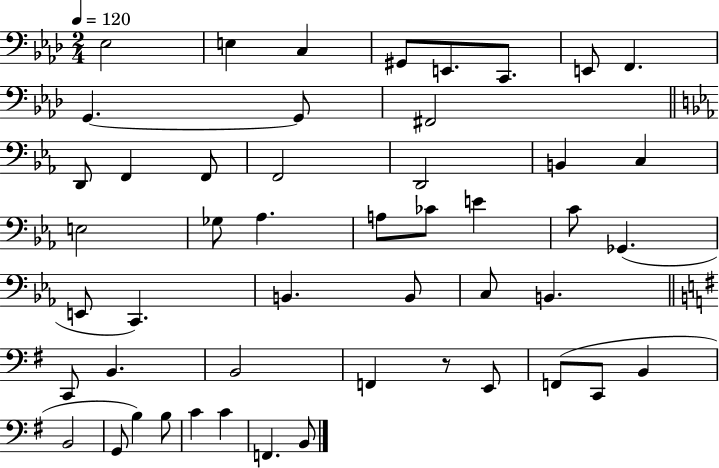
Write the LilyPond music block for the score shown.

{
  \clef bass
  \numericTimeSignature
  \time 2/4
  \key aes \major
  \tempo 4 = 120
  ees2 | e4 c4 | gis,8 e,8. c,8. | e,8 f,4. | \break g,4.~ g,8 | fis,2 | \bar "||" \break \key ees \major d,8 f,4 f,8 | f,2 | d,2 | b,4 c4 | \break e2 | ges8 aes4. | a8 ces'8 e'4 | c'8 ges,4.( | \break e,8 c,4.) | b,4. b,8 | c8 b,4. | \bar "||" \break \key e \minor c,8 b,4. | b,2 | f,4 r8 e,8 | f,8( c,8 b,4 | \break b,2 | g,8 b4) b8 | c'4 c'4 | f,4. b,8 | \break \bar "|."
}